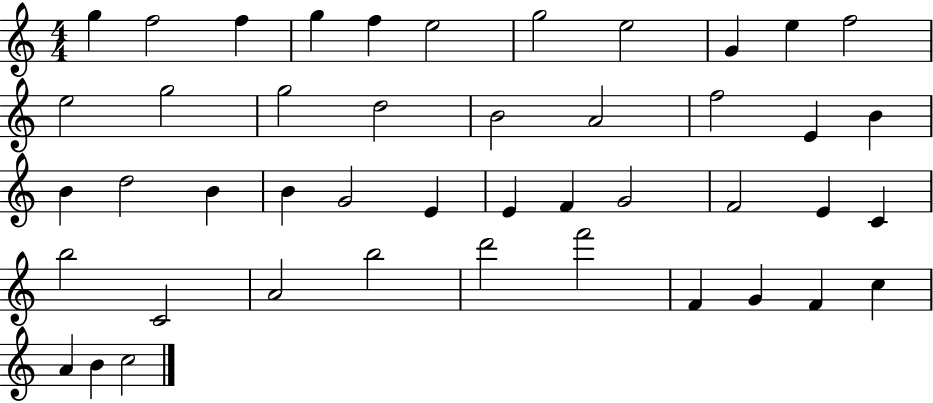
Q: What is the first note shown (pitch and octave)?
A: G5